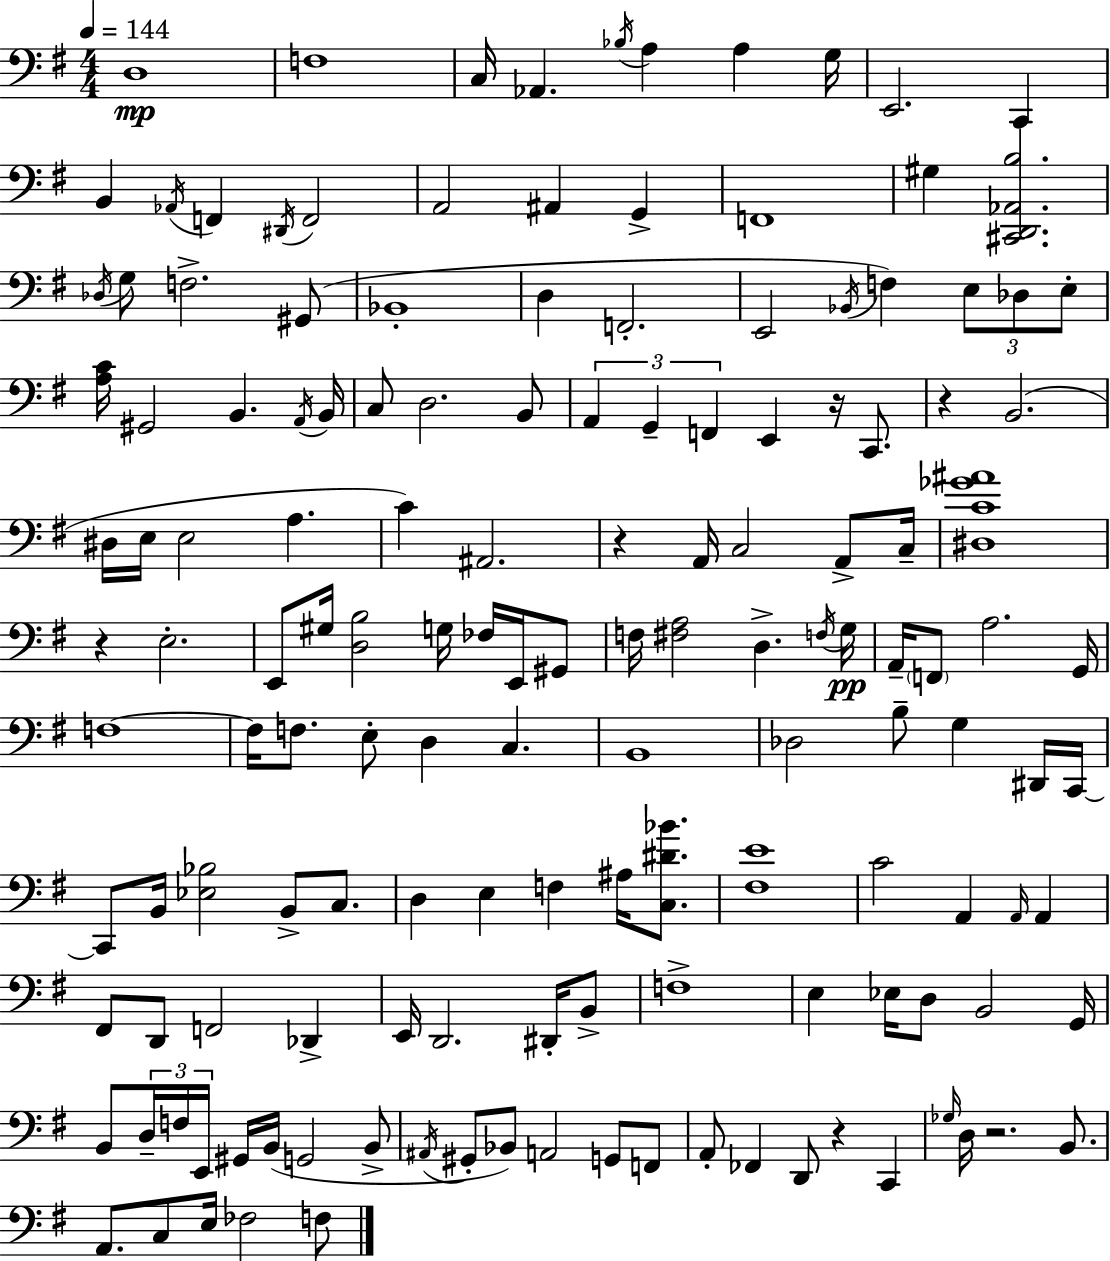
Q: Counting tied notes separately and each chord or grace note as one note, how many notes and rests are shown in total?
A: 149